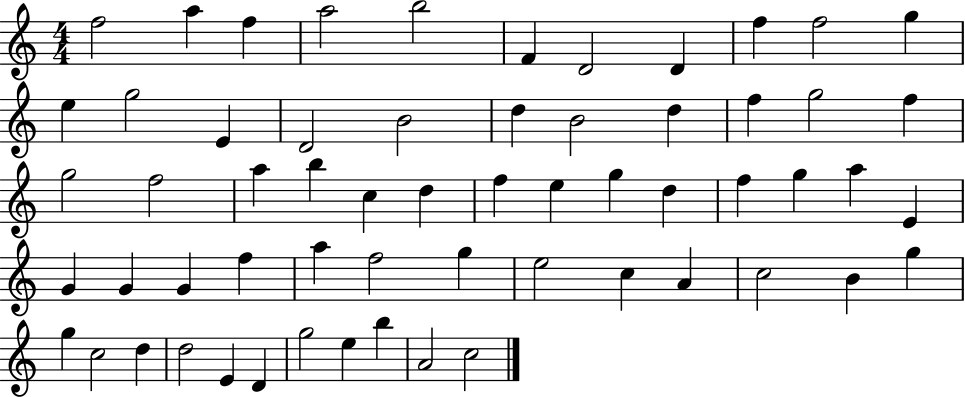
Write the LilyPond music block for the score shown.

{
  \clef treble
  \numericTimeSignature
  \time 4/4
  \key c \major
  f''2 a''4 f''4 | a''2 b''2 | f'4 d'2 d'4 | f''4 f''2 g''4 | \break e''4 g''2 e'4 | d'2 b'2 | d''4 b'2 d''4 | f''4 g''2 f''4 | \break g''2 f''2 | a''4 b''4 c''4 d''4 | f''4 e''4 g''4 d''4 | f''4 g''4 a''4 e'4 | \break g'4 g'4 g'4 f''4 | a''4 f''2 g''4 | e''2 c''4 a'4 | c''2 b'4 g''4 | \break g''4 c''2 d''4 | d''2 e'4 d'4 | g''2 e''4 b''4 | a'2 c''2 | \break \bar "|."
}